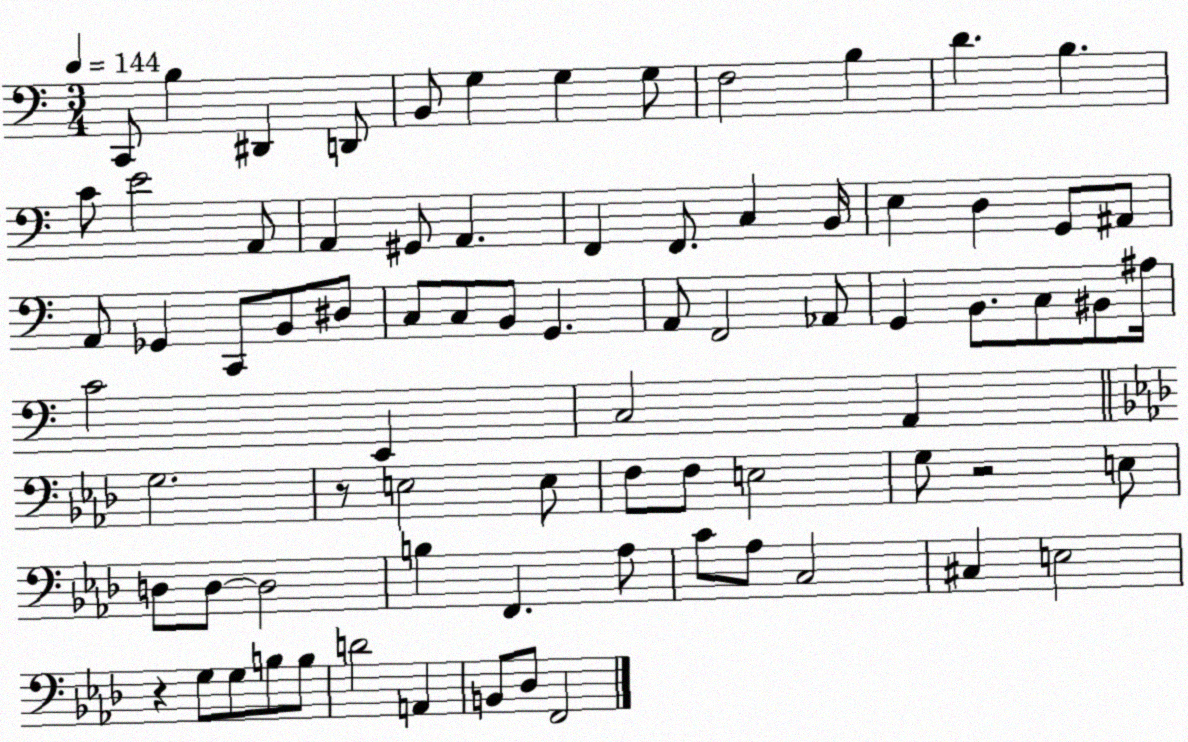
X:1
T:
M:3/4
L:1/8
Q:1/4=144
K:C clef=bass
C,, B,2 ^D,,2 =D,, | B,, G,2 G,2 G, | F,4 B,2 | D3 B,3 |
C E4 A,, | A,,2 ^G,, A,,3 | F,,2 F,,3/2 C,2 B,,/2 | E,2 D,2 G,, ^A,, |
A,, _G,,2 C,, B,, ^D, | C, C, B,, G,,3 | A,, F,,4 _A,, | G,,2 B,,3/2 C, ^B,, ^A,/2 |
C4 E,,2 | C,4 A,,2 ||
K:Fm clef=bass
G,6 | z =E,4 =E, | F, F, =E,4 | G, z4 =E, |
=D, =D,- =D,4 | =B,2 F,,3 A, | C A, C,4 | ^C,2 =E,4 |
z2 G, G, =B, =B, | =D4 =A,,2 | =B,, D, F,,4 |]